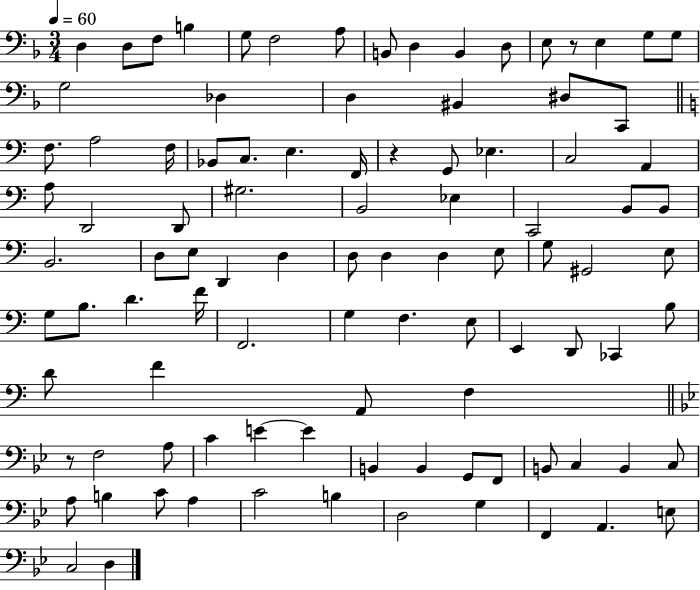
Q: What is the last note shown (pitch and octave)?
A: D3